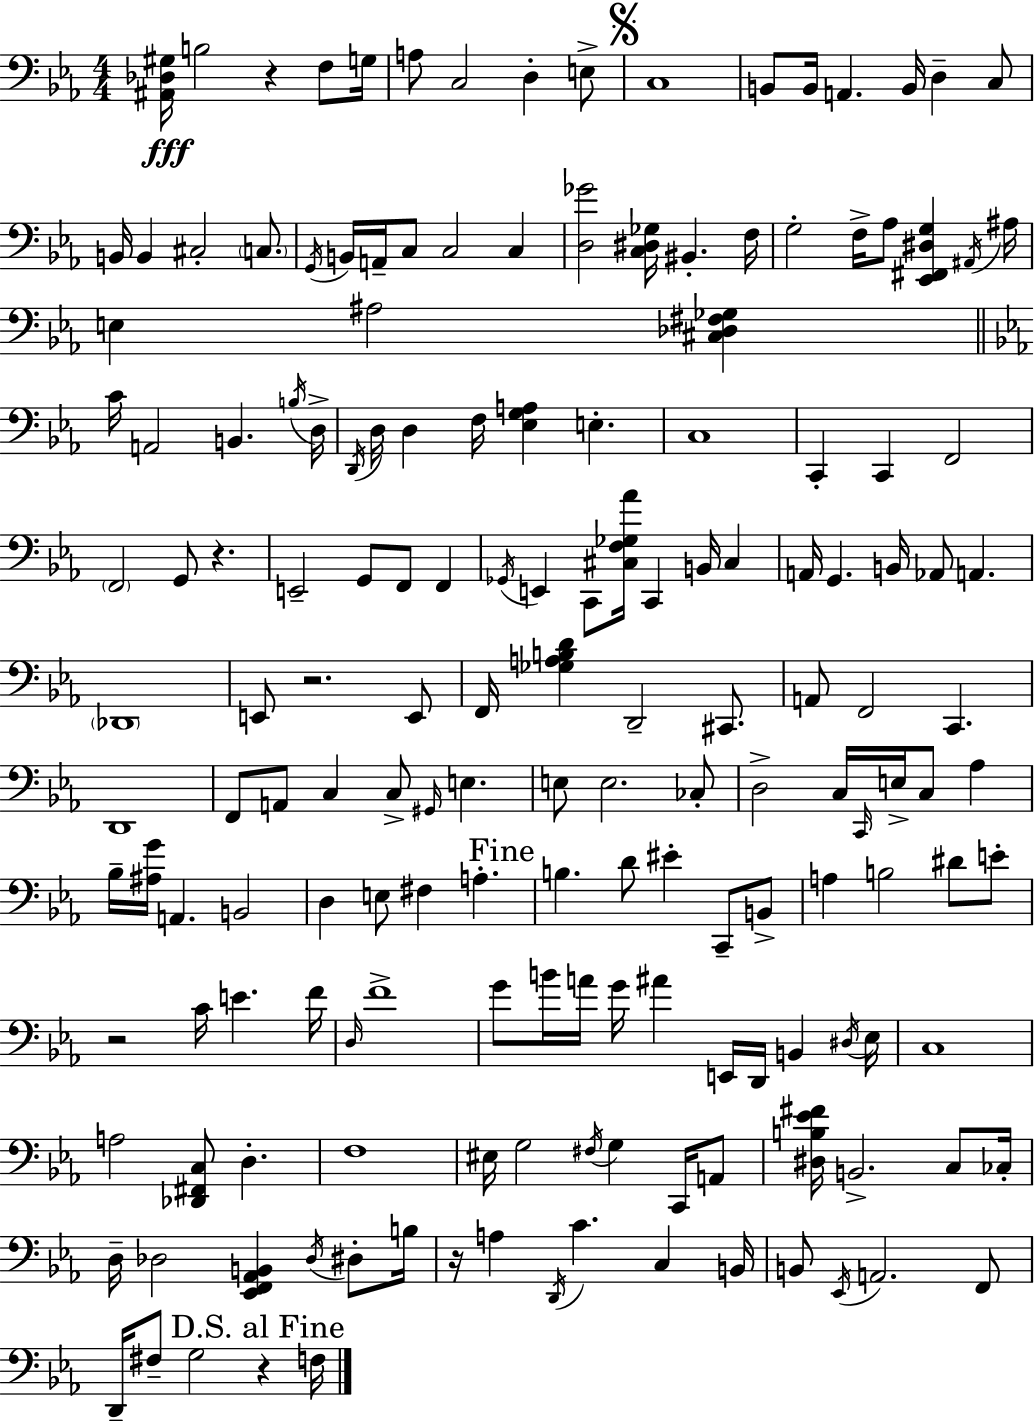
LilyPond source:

{
  \clef bass
  \numericTimeSignature
  \time 4/4
  \key ees \major
  <ais, des gis>16\fff b2 r4 f8 g16 | a8 c2 d4-. e8-> | \mark \markup { \musicglyph "scripts.segno" } c1 | b,8 b,16 a,4. b,16 d4-- c8 | \break b,16 b,4 cis2-. \parenthesize c8. | \acciaccatura { g,16 } b,16 a,16-- c8 c2 c4 | <d ges'>2 <c dis ges>16 bis,4.-. f16 | g2-. f16-> aes8 <ees, fis, dis g>4 \acciaccatura { ais,16 } ais16 | \break e4 ais2 <cis des fis ges>4 | \bar "||" \break \key c \minor c'16 a,2 b,4. \acciaccatura { b16 } d16-> | \acciaccatura { d,16 } d16 d4 f16 <ees g a>4 e4.-. | c1 | c,4-. c,4 f,2 | \break \parenthesize f,2 g,8 r4. | e,2-- g,8 f,8 f,4 | \acciaccatura { ges,16 } e,4 c,8 <cis f ges aes'>16 c,4 b,16 cis4 | a,16 g,4. b,16 aes,8 a,4. | \break \parenthesize des,1 | e,8 r2. e,8 | f,16 <ges a b d'>4 d,2-- cis,8. | a,8 f,2 c,4. | \break d,1 | f,8 a,8 c4 c8-> \grace { gis,16 } e4. | e8 e2. ces8-. | d2-> c16 \grace { c,16 } e16-> c8 aes4 | \break bes16-- <ais g'>16 a,4. b,2 | d4 e8 fis4 a4.-. | \once \override Score.RehearsalMark.break-visibility = #begin-of-line-invisible \once \override Score.RehearsalMark.self-alignment-X = #RIGHT \mark "Fine" b4. d'8 eis'4-. c,8-- b,8-> | a4 b2 dis'8 e'8-. | \break r2 c'16 e'4. f'16 | \grace { d16 } f'1-> | g'8 b'16 a'16 g'16 ais'4 e,16 d,16 b,4 \acciaccatura { dis16 } ees16 | c1 | \break a2 <des, fis, c>8 d4.-. | f1 | eis16 g2 \acciaccatura { fis16 } g4 c,16 a,8 | <dis b ees' fis'>16 b,2.-> c8 ces16-. | \break d16-- des2 <ees, f, aes, b,>4 \acciaccatura { des16 } dis8-. b16 | r16 a4 \acciaccatura { d,16 } c'4. c4 b,16 | b,8 \acciaccatura { ees,16 } a,2. f,8 | d,16-- fis8-- g2 r4 f16 | \break \once \override Score.RehearsalMark.break-visibility = #begin-of-line-invisible \once \override Score.RehearsalMark.self-alignment-X = #RIGHT \mark "D.S. al Fine" \bar "|."
}